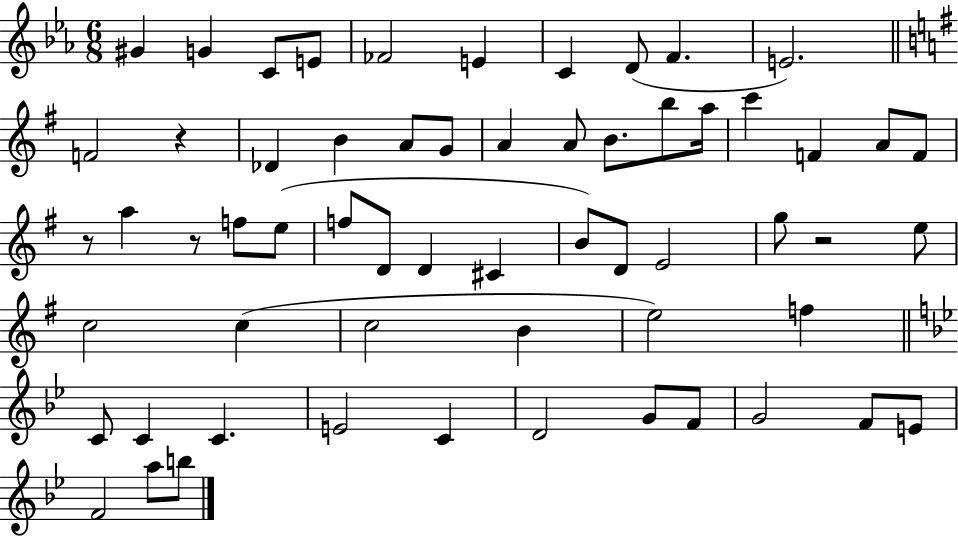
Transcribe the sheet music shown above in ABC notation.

X:1
T:
M:6/8
L:1/8
K:Eb
^G2 =G2 C =E | _F4 =E2 | C2 (D F3 | =E6) ||
K:G
=F4 z2 | _D2 B2 A G | A2 A B3/2 b a/2 | c'2 =F2 A =F |
z a2 z =f (e | =f D D2 ^C2 | B) D E4 | g z4 e |
c4 (c2 | c4 B2 | e4) =f2 ||
K:Gm
C C2 C3 | =E4 C2 | D4 G F | G4 F =E |
F4 a =b |]